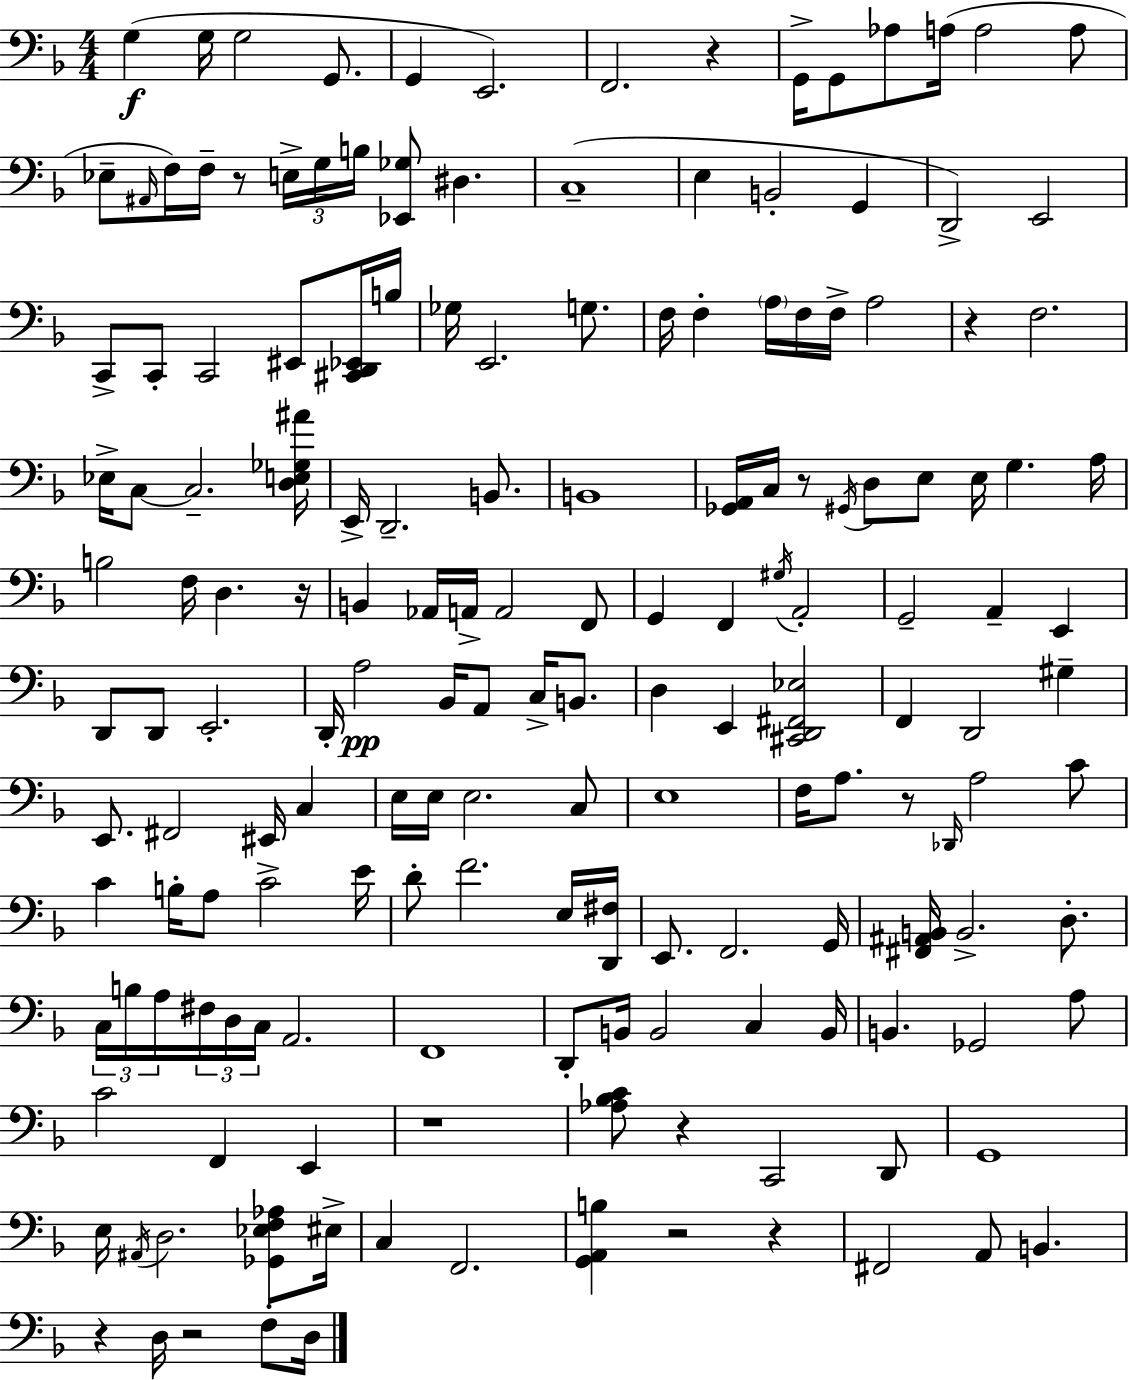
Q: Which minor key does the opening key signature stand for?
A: D minor